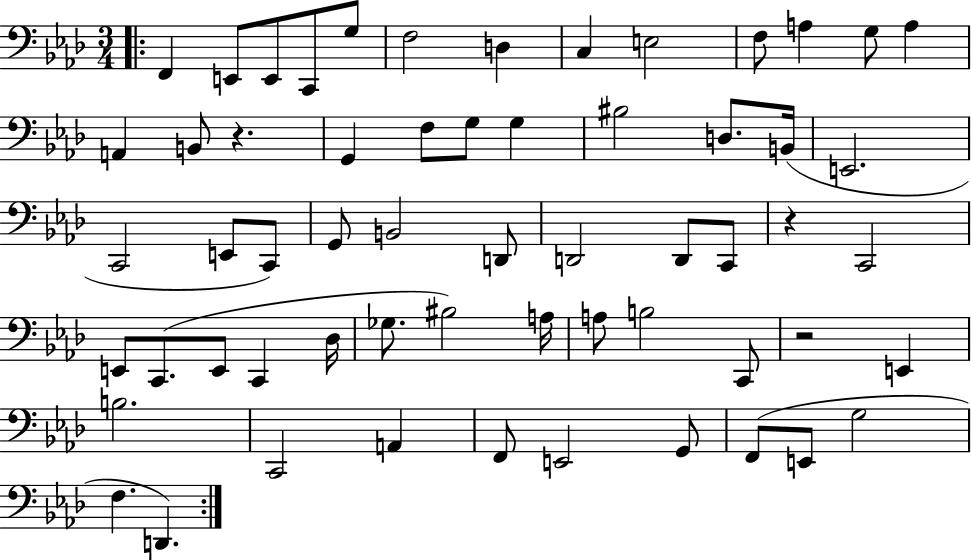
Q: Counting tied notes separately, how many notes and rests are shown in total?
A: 59